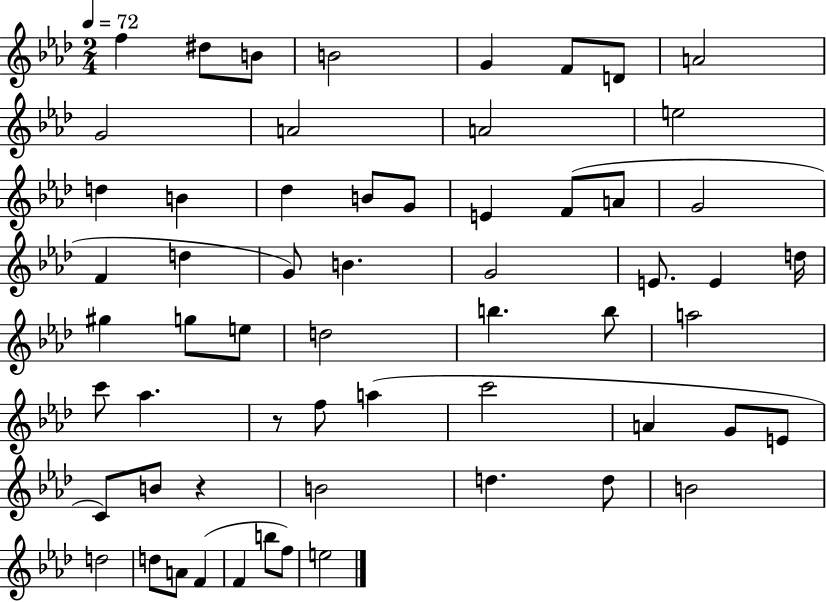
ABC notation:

X:1
T:
M:2/4
L:1/8
Q:1/4=72
K:Ab
f2 ^d =B | =B4 | G2 F =D | =A4 |
G4 | =A4 | =A4 | =e4 |
=d2 =B2 | d2 =B G | =E2 (F =A | G4 |
F2 =d2 | G) =B3 | G4 | =E3/2 =E2 =d/2 |
^g2 =g =e | =d4 | =b3 =b | =a4 |
c' a3 | z f (=a2 | c'4 | =A2 G =E |
C) =B z2 | =B4 | =d3 =d | =B4 |
=d4 | =d =A (F2 | F2 =b f) | =e4 |]